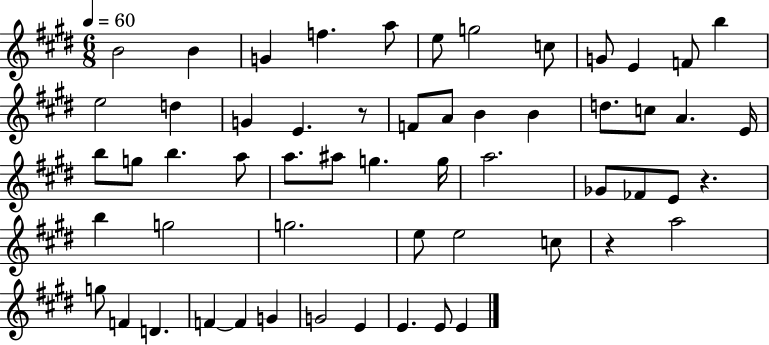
B4/h B4/q G4/q F5/q. A5/e E5/e G5/h C5/e G4/e E4/q F4/e B5/q E5/h D5/q G4/q E4/q. R/e F4/e A4/e B4/q B4/q D5/e. C5/e A4/q. E4/s B5/e G5/e B5/q. A5/e A5/e. A#5/e G5/q. G5/s A5/h. Gb4/e Fb4/e E4/e R/q. B5/q G5/h G5/h. E5/e E5/h C5/e R/q A5/h G5/e F4/q D4/q. F4/q F4/q G4/q G4/h E4/q E4/q. E4/e E4/q